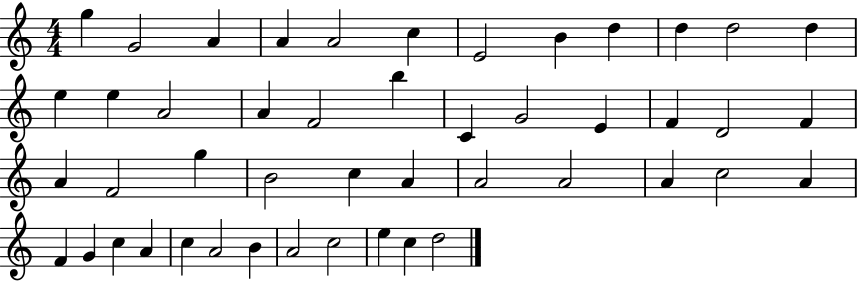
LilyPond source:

{
  \clef treble
  \numericTimeSignature
  \time 4/4
  \key c \major
  g''4 g'2 a'4 | a'4 a'2 c''4 | e'2 b'4 d''4 | d''4 d''2 d''4 | \break e''4 e''4 a'2 | a'4 f'2 b''4 | c'4 g'2 e'4 | f'4 d'2 f'4 | \break a'4 f'2 g''4 | b'2 c''4 a'4 | a'2 a'2 | a'4 c''2 a'4 | \break f'4 g'4 c''4 a'4 | c''4 a'2 b'4 | a'2 c''2 | e''4 c''4 d''2 | \break \bar "|."
}